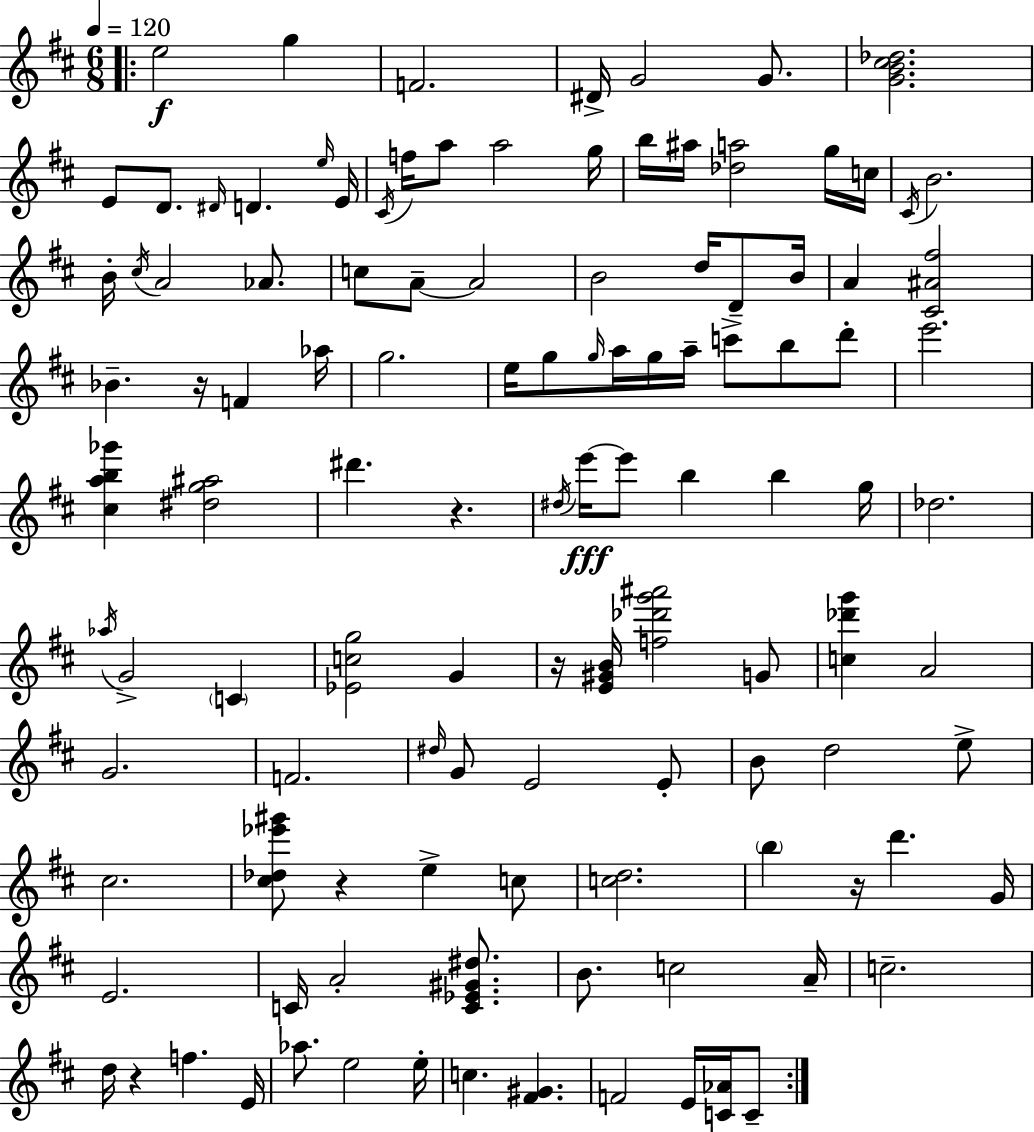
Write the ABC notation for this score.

X:1
T:
M:6/8
L:1/8
Q:1/4=120
K:D
|: !f!e4 g2 | =F6 | !accent!^D/2 G4 G3/2 | [GBc_d]6 |
E D3/2 {^D/2} =D3 {e/2} E/2 | {/C/2} =f/2 a a4 g/2 | b/2 ^a/2 [_d=a]4 g/2 =c/2 | {/C/2} B6 |
.B/2 {/c/2} A4 _A3/2 | =c !tenuto!A- A4 | B4 d/2 !tenuto!D B/2 | A2 [C^Af]4 |
!tenuto!_B3 z/2 =F2 _a/2 | g6 | e/2 g {g/2} a/2 g/2 !tenuto!a/2 !accent!=c' b .d' | e'6 |
[cab_g']2 [^d=g^a]4 | ^d'3 z3 | {/^d/2} !fff!e'/2- e' b2 b2 g/2 | _d6 |
{/_a/2} !accent!G4 =C2 | [_E=cg]4 G2 | z/2 [E^GB]/2 [=f_d'=g'^a']4 =G | [=c_d'g']2 A4 |
G6 | =F6 | {^d/2} G E4 .E | B d4 !accent!e |
c6 | [c_d_e'^g'] z2 !accent!=e2 =c | [=cd]6 | b2 z/2 d'3 G/2 |
E6 | =C/2 .A4 [=C_E^G^d]3/2 | B3/2 =c4 !tenuto!A/2 | !tenuto!=c6 |
d/2 z2 =f3 E/2 | _a3/2 e4 .e/2 | =c3 [F^G]3 | =F4 E/2 [=C_A]/2 !tenuto!=C :|